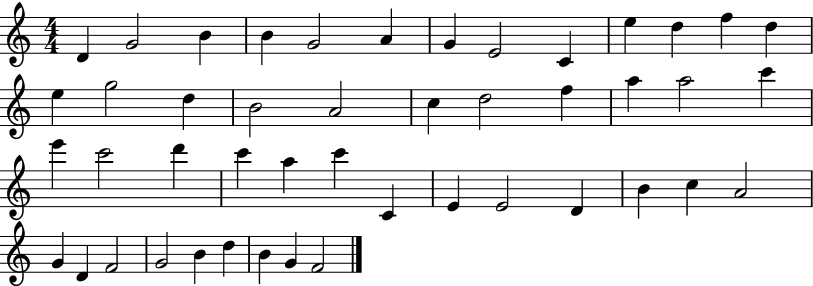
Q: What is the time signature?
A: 4/4